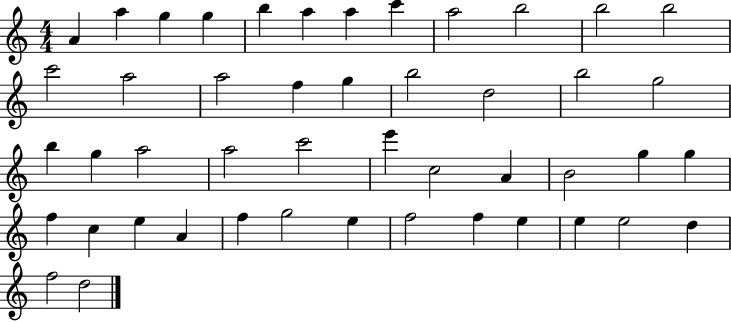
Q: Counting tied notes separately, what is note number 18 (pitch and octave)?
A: B5